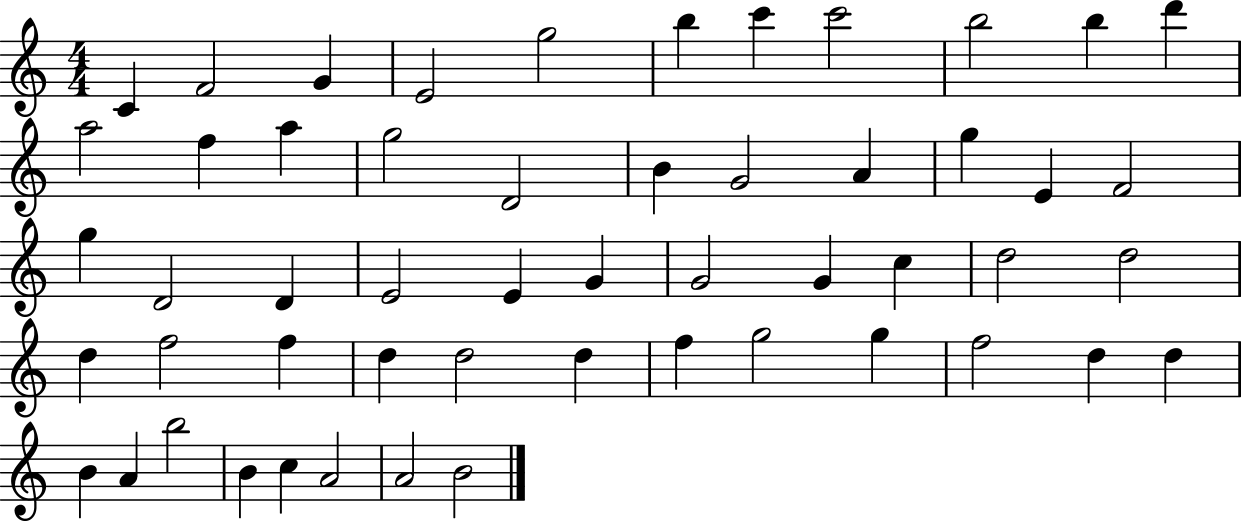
C4/q F4/h G4/q E4/h G5/h B5/q C6/q C6/h B5/h B5/q D6/q A5/h F5/q A5/q G5/h D4/h B4/q G4/h A4/q G5/q E4/q F4/h G5/q D4/h D4/q E4/h E4/q G4/q G4/h G4/q C5/q D5/h D5/h D5/q F5/h F5/q D5/q D5/h D5/q F5/q G5/h G5/q F5/h D5/q D5/q B4/q A4/q B5/h B4/q C5/q A4/h A4/h B4/h